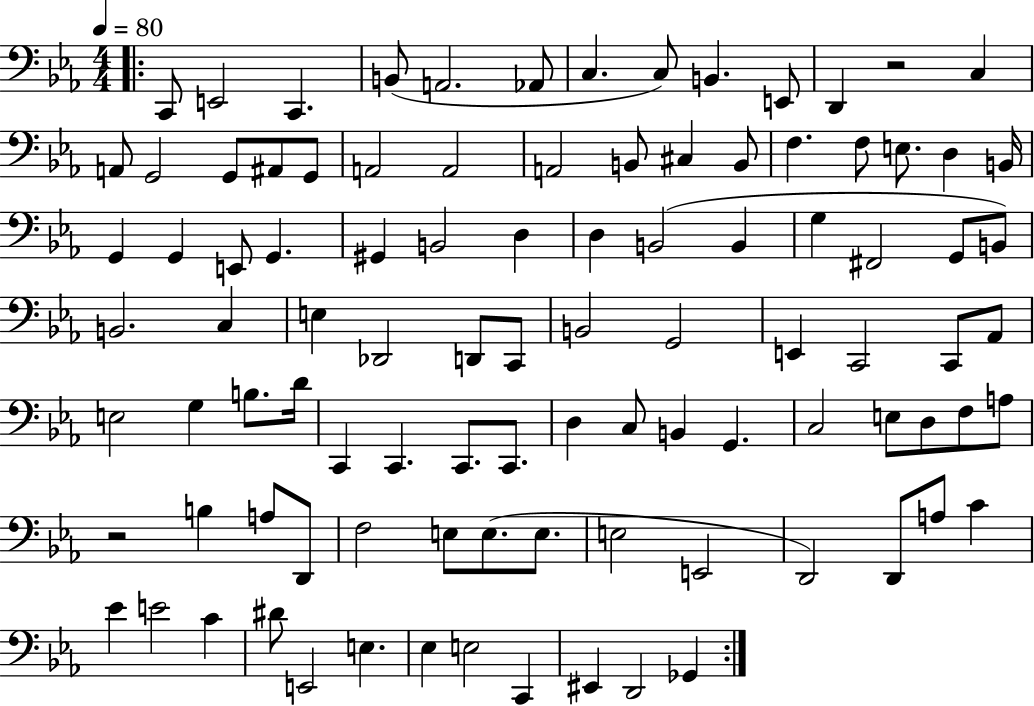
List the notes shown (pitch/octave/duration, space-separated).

C2/e E2/h C2/q. B2/e A2/h. Ab2/e C3/q. C3/e B2/q. E2/e D2/q R/h C3/q A2/e G2/h G2/e A#2/e G2/e A2/h A2/h A2/h B2/e C#3/q B2/e F3/q. F3/e E3/e. D3/q B2/s G2/q G2/q E2/e G2/q. G#2/q B2/h D3/q D3/q B2/h B2/q G3/q F#2/h G2/e B2/e B2/h. C3/q E3/q Db2/h D2/e C2/e B2/h G2/h E2/q C2/h C2/e Ab2/e E3/h G3/q B3/e. D4/s C2/q C2/q. C2/e. C2/e. D3/q C3/e B2/q G2/q. C3/h E3/e D3/e F3/e A3/e R/h B3/q A3/e D2/e F3/h E3/e E3/e. E3/e. E3/h E2/h D2/h D2/e A3/e C4/q Eb4/q E4/h C4/q D#4/e E2/h E3/q. Eb3/q E3/h C2/q E#2/q D2/h Gb2/q